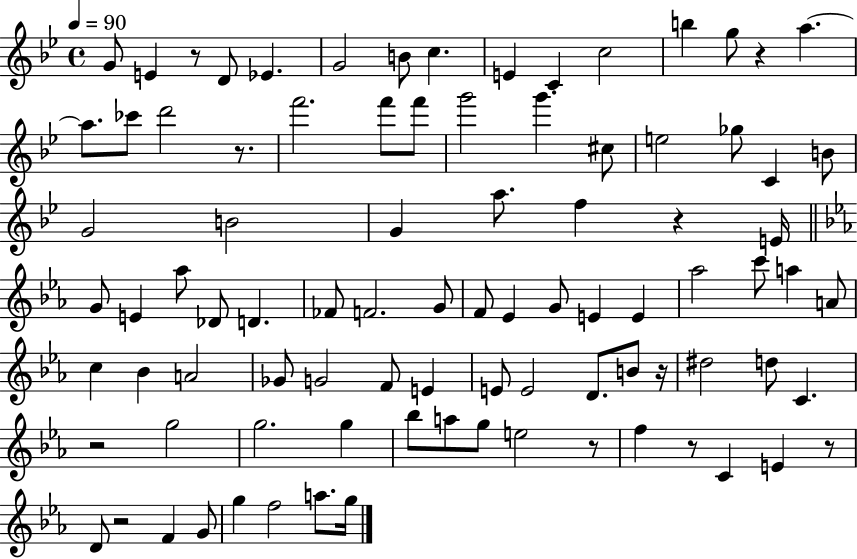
G4/e E4/q R/e D4/e Eb4/q. G4/h B4/e C5/q. E4/q C4/q C5/h B5/q G5/e R/q A5/q. A5/e. Cb6/e D6/h R/e. F6/h. F6/e F6/e G6/h G6/q. C#5/e E5/h Gb5/e C4/q B4/e G4/h B4/h G4/q A5/e. F5/q R/q E4/s G4/e E4/q Ab5/e Db4/e D4/q. Fb4/e F4/h. G4/e F4/e Eb4/q G4/e E4/q E4/q Ab5/h C6/e A5/q A4/e C5/q Bb4/q A4/h Gb4/e G4/h F4/e E4/q E4/e E4/h D4/e. B4/e R/s D#5/h D5/e C4/q. R/h G5/h G5/h. G5/q Bb5/e A5/e G5/e E5/h R/e F5/q R/e C4/q E4/q R/e D4/e R/h F4/q G4/e G5/q F5/h A5/e. G5/s